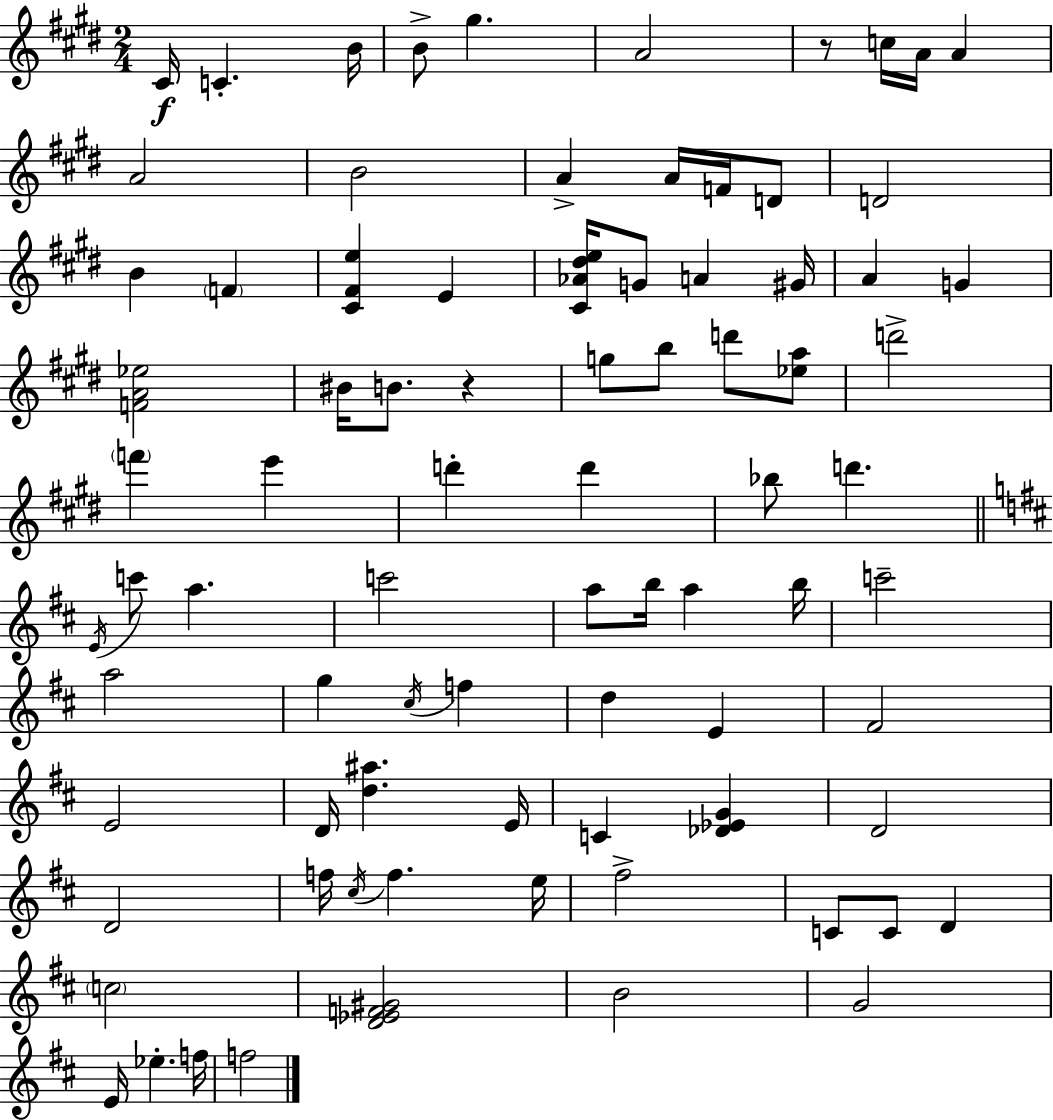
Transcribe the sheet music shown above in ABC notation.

X:1
T:
M:2/4
L:1/8
K:E
!f!C/2 .=C3 B/2 | !accent!B g3 | A4 | z =c/2 A/2 A2 |
A4 | B4 | !accent!A2 A/2 =F/2 =D | =D4 |
B2 =F2 | [CFe]2 E2 | [C_Ade]/2 =G =A2 ^G/2 | A2 =G2 |
[=FA_e]4 | ^B/2 =B3/2 z2 | =g b =d' [_ea] | !accent!=d'4 |
=f'2 e'2 | .=d'2 =d'2 | _b =d'3 ||
K:Bm
{/E/2} =c' a3 | =c'4 | a b/2 a2 b/2 | !tenuto!=c'4 |
a4 | g2 {/c/2} =f2 | d2 E2 | F4 |
E4 | D/2 [d^a]3 E/2 | =C2 [_D_EG]2 | D4 |
D4 | =f/2 {/c/2} =f3 e/2 | !accent!f4 | =C =C D2 |
=c4 | [D_E=F^G]4 | B4 | G4 |
E/2 ._e3 =f/2 | =f4 |]